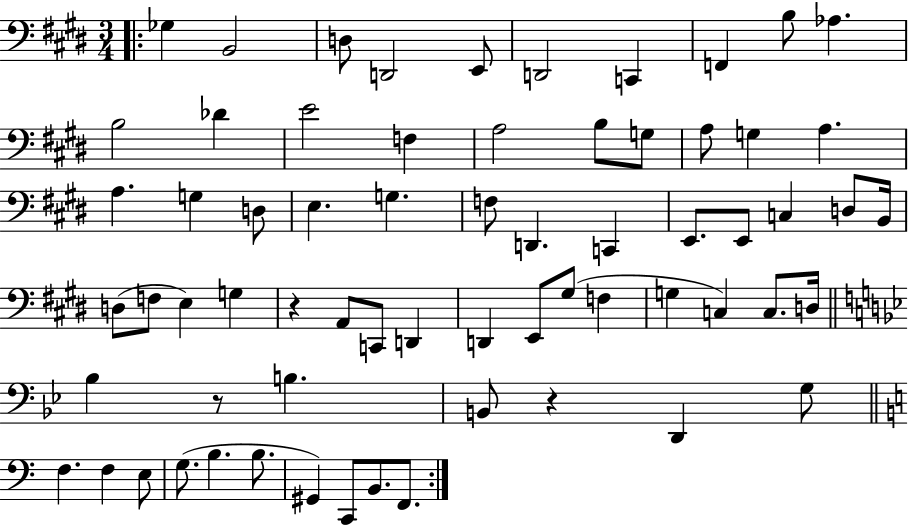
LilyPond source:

{
  \clef bass
  \numericTimeSignature
  \time 3/4
  \key e \major
  \repeat volta 2 { \bar ".|:" ges4 b,2 | d8 d,2 e,8 | d,2 c,4 | f,4 b8 aes4. | \break b2 des'4 | e'2 f4 | a2 b8 g8 | a8 g4 a4. | \break a4. g4 d8 | e4. g4. | f8 d,4. c,4 | e,8. e,8 c4 d8 b,16 | \break d8( f8 e4) g4 | r4 a,8 c,8 d,4 | d,4 e,8 gis8( f4 | g4 c4) c8. d16 | \break \bar "||" \break \key bes \major bes4 r8 b4. | b,8 r4 d,4 g8 | \bar "||" \break \key c \major f4. f4 e8 | g8.( b4. b8. | gis,4) c,8 b,8. f,8. | }
}